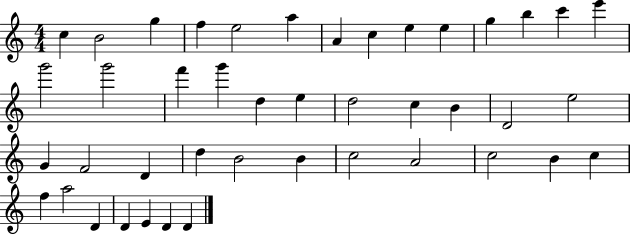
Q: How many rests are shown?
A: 0